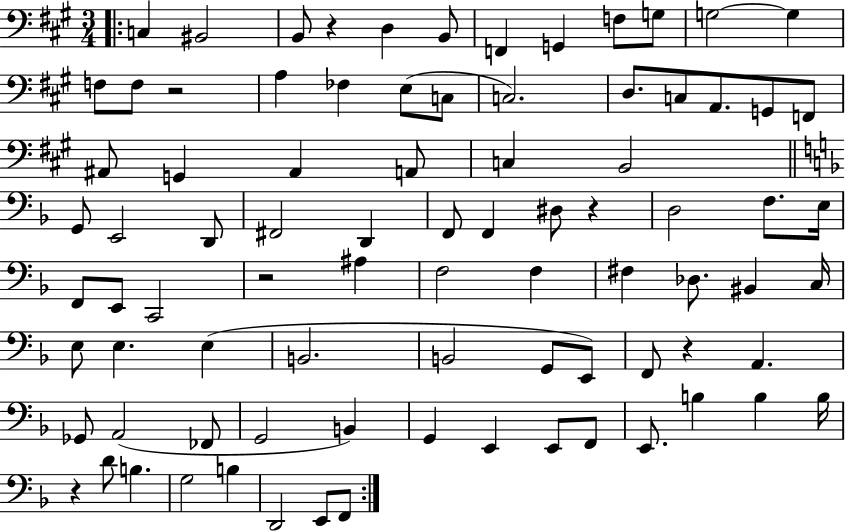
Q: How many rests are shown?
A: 6